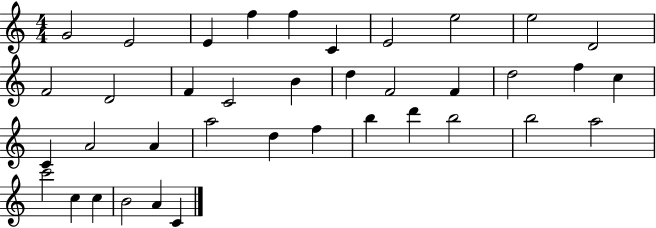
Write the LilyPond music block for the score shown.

{
  \clef treble
  \numericTimeSignature
  \time 4/4
  \key c \major
  g'2 e'2 | e'4 f''4 f''4 c'4 | e'2 e''2 | e''2 d'2 | \break f'2 d'2 | f'4 c'2 b'4 | d''4 f'2 f'4 | d''2 f''4 c''4 | \break c'4 a'2 a'4 | a''2 d''4 f''4 | b''4 d'''4 b''2 | b''2 a''2 | \break c'''2 c''4 c''4 | b'2 a'4 c'4 | \bar "|."
}